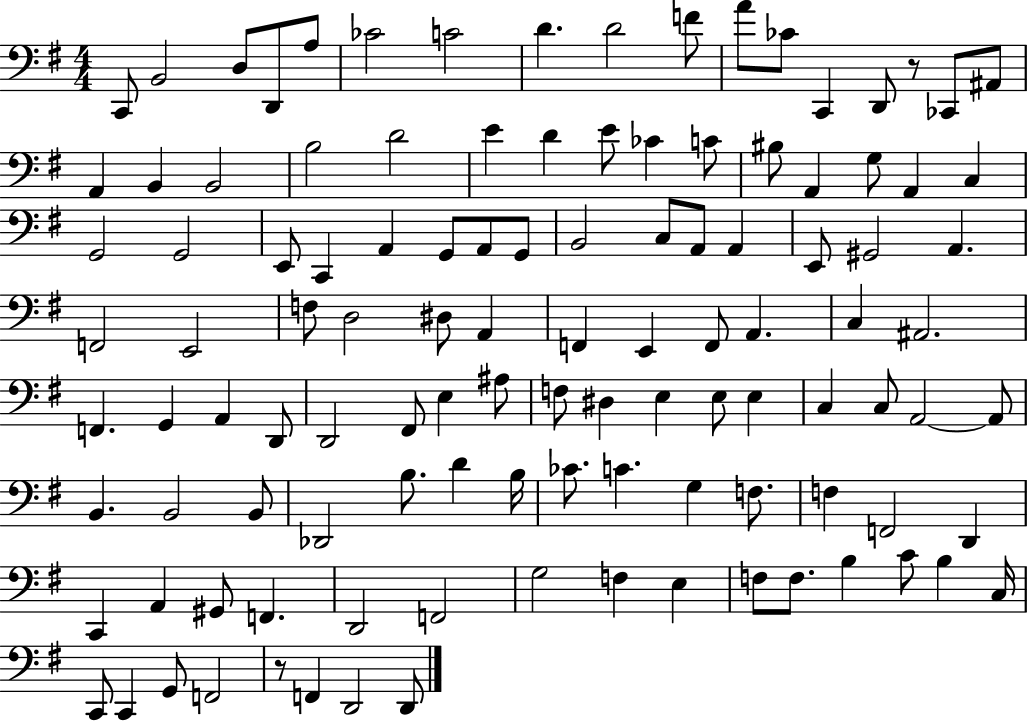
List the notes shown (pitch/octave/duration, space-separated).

C2/e B2/h D3/e D2/e A3/e Cb4/h C4/h D4/q. D4/h F4/e A4/e Cb4/e C2/q D2/e R/e Cb2/e A#2/e A2/q B2/q B2/h B3/h D4/h E4/q D4/q E4/e Cb4/q C4/e B#3/e A2/q G3/e A2/q C3/q G2/h G2/h E2/e C2/q A2/q G2/e A2/e G2/e B2/h C3/e A2/e A2/q E2/e G#2/h A2/q. F2/h E2/h F3/e D3/h D#3/e A2/q F2/q E2/q F2/e A2/q. C3/q A#2/h. F2/q. G2/q A2/q D2/e D2/h F#2/e E3/q A#3/e F3/e D#3/q E3/q E3/e E3/q C3/q C3/e A2/h A2/e B2/q. B2/h B2/e Db2/h B3/e. D4/q B3/s Cb4/e. C4/q. G3/q F3/e. F3/q F2/h D2/q C2/q A2/q G#2/e F2/q. D2/h F2/h G3/h F3/q E3/q F3/e F3/e. B3/q C4/e B3/q C3/s C2/e C2/q G2/e F2/h R/e F2/q D2/h D2/e